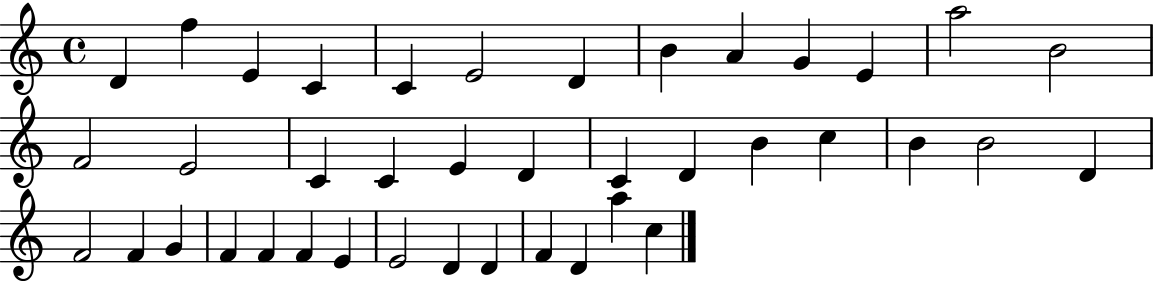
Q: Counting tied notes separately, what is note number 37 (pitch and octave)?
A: F4